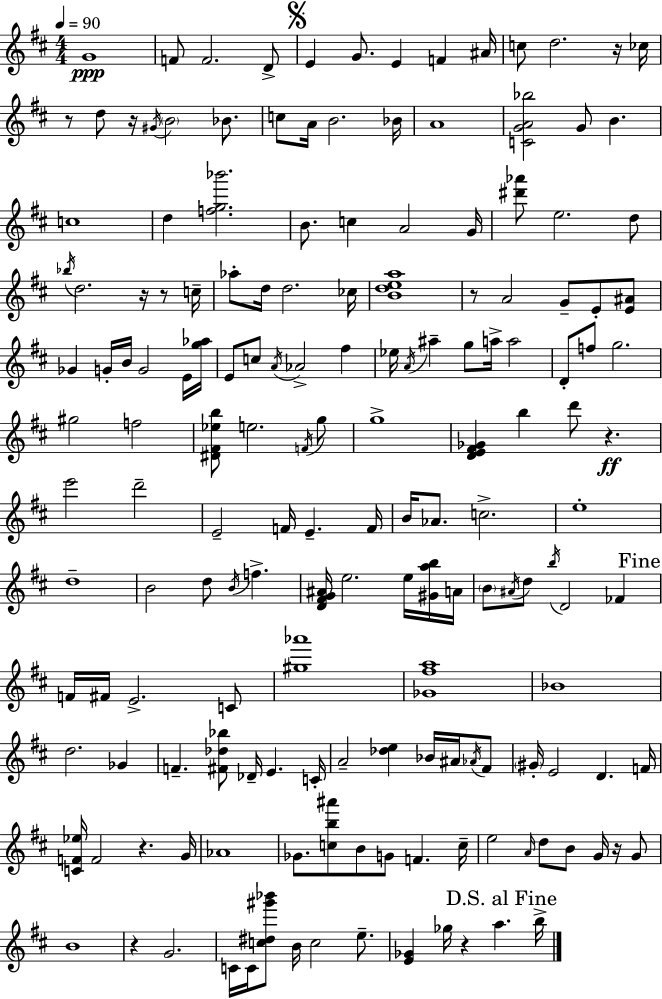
X:1
T:
M:4/4
L:1/8
Q:1/4=90
K:D
!ppp!G8 | =F =F6 !accent!D !segno!| E2 G3/2 E2 =F2 ^A/2 | =c d6 z/2 _c/2 |
z d z/2 {/^G/2} B4 _B3/2 | =c A/2 B6 _B/2 | A8 | [=CGA_b]4 G =B3 |
=c8 | d2 [=fg_b']6 | B3/2 =c2 A4 G/2 | [^d'_a'] e6 =d |
{/_b/2} d6 z/2 z !tenuto!=c/2 | ._a d/2 d6 _c/2 | [Bdea]8 | z A4 !tenuto!G .E [E^A] |
_G2 .=G/2 B/2 =G4 E/2 [=g_a]/2 | E =c {/A/2} !accent!_A4 f2 | _e/2 {/A/2} !tenuto!^a2 g !accent!=a/2 =a4 | .D =f g6 |
^g4 =f4 | [^DF_eb] =e6 {/=F/2} g | !accent!g8 | [DEF_G]2 b2 d' !ff!z3 |
e'4 !tenuto!d'4 | !tenuto!E4 =F/2 !tenuto!E3 =F/2 | B/2 _A3/2 !accent!=c6 | .e8 |
!tenuto!d8 | B4 d {/B/2} !accent!=f3 | [DFG^A]/2 e6 e/2 [^G=ab]/2 =A/2 | B {/^A/2} d {/b/2} D4 _F2 "^Fine"|
=F/2 ^F/2 !accent!E6 =C | [^g_a']8 | [_Gfa]8 | _B8 |
d6 _G2 | !tenuto!=F3 [^F_d_b] !tenuto!_D/2 E3 .=C/2 | !tenuto!A4 [_de]2 _B/2 ^A/2 {/_A/2} F | .^G/2 E4 D3 =F/2 |
[=C=F_e]/2 =F4 z3 G/2 | _A8 | _G3/2 [=cb^a'] B =G =F3 !tenuto!=c/2 | e4 {A/2} d B G/2 z/2 G |
B8 | z2 G6 | =C/2 =C/2 [=c^d^g'_b'] =B/2 =c4 !tenuto!e3/2 | [E_G]2 _g/2 z2 a3 !accent!b/2 "^D.S. al Fine"|]